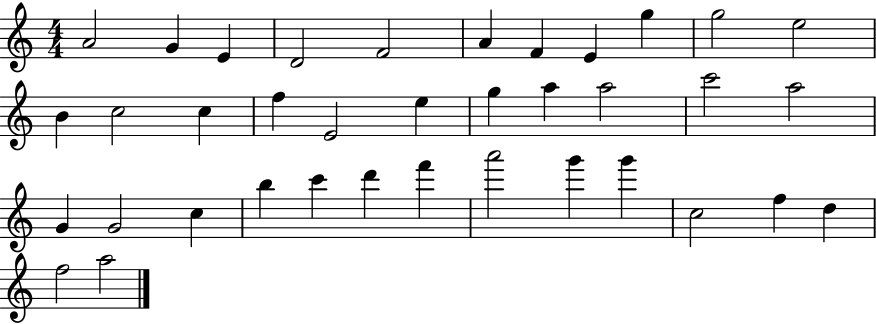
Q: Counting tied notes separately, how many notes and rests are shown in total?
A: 37